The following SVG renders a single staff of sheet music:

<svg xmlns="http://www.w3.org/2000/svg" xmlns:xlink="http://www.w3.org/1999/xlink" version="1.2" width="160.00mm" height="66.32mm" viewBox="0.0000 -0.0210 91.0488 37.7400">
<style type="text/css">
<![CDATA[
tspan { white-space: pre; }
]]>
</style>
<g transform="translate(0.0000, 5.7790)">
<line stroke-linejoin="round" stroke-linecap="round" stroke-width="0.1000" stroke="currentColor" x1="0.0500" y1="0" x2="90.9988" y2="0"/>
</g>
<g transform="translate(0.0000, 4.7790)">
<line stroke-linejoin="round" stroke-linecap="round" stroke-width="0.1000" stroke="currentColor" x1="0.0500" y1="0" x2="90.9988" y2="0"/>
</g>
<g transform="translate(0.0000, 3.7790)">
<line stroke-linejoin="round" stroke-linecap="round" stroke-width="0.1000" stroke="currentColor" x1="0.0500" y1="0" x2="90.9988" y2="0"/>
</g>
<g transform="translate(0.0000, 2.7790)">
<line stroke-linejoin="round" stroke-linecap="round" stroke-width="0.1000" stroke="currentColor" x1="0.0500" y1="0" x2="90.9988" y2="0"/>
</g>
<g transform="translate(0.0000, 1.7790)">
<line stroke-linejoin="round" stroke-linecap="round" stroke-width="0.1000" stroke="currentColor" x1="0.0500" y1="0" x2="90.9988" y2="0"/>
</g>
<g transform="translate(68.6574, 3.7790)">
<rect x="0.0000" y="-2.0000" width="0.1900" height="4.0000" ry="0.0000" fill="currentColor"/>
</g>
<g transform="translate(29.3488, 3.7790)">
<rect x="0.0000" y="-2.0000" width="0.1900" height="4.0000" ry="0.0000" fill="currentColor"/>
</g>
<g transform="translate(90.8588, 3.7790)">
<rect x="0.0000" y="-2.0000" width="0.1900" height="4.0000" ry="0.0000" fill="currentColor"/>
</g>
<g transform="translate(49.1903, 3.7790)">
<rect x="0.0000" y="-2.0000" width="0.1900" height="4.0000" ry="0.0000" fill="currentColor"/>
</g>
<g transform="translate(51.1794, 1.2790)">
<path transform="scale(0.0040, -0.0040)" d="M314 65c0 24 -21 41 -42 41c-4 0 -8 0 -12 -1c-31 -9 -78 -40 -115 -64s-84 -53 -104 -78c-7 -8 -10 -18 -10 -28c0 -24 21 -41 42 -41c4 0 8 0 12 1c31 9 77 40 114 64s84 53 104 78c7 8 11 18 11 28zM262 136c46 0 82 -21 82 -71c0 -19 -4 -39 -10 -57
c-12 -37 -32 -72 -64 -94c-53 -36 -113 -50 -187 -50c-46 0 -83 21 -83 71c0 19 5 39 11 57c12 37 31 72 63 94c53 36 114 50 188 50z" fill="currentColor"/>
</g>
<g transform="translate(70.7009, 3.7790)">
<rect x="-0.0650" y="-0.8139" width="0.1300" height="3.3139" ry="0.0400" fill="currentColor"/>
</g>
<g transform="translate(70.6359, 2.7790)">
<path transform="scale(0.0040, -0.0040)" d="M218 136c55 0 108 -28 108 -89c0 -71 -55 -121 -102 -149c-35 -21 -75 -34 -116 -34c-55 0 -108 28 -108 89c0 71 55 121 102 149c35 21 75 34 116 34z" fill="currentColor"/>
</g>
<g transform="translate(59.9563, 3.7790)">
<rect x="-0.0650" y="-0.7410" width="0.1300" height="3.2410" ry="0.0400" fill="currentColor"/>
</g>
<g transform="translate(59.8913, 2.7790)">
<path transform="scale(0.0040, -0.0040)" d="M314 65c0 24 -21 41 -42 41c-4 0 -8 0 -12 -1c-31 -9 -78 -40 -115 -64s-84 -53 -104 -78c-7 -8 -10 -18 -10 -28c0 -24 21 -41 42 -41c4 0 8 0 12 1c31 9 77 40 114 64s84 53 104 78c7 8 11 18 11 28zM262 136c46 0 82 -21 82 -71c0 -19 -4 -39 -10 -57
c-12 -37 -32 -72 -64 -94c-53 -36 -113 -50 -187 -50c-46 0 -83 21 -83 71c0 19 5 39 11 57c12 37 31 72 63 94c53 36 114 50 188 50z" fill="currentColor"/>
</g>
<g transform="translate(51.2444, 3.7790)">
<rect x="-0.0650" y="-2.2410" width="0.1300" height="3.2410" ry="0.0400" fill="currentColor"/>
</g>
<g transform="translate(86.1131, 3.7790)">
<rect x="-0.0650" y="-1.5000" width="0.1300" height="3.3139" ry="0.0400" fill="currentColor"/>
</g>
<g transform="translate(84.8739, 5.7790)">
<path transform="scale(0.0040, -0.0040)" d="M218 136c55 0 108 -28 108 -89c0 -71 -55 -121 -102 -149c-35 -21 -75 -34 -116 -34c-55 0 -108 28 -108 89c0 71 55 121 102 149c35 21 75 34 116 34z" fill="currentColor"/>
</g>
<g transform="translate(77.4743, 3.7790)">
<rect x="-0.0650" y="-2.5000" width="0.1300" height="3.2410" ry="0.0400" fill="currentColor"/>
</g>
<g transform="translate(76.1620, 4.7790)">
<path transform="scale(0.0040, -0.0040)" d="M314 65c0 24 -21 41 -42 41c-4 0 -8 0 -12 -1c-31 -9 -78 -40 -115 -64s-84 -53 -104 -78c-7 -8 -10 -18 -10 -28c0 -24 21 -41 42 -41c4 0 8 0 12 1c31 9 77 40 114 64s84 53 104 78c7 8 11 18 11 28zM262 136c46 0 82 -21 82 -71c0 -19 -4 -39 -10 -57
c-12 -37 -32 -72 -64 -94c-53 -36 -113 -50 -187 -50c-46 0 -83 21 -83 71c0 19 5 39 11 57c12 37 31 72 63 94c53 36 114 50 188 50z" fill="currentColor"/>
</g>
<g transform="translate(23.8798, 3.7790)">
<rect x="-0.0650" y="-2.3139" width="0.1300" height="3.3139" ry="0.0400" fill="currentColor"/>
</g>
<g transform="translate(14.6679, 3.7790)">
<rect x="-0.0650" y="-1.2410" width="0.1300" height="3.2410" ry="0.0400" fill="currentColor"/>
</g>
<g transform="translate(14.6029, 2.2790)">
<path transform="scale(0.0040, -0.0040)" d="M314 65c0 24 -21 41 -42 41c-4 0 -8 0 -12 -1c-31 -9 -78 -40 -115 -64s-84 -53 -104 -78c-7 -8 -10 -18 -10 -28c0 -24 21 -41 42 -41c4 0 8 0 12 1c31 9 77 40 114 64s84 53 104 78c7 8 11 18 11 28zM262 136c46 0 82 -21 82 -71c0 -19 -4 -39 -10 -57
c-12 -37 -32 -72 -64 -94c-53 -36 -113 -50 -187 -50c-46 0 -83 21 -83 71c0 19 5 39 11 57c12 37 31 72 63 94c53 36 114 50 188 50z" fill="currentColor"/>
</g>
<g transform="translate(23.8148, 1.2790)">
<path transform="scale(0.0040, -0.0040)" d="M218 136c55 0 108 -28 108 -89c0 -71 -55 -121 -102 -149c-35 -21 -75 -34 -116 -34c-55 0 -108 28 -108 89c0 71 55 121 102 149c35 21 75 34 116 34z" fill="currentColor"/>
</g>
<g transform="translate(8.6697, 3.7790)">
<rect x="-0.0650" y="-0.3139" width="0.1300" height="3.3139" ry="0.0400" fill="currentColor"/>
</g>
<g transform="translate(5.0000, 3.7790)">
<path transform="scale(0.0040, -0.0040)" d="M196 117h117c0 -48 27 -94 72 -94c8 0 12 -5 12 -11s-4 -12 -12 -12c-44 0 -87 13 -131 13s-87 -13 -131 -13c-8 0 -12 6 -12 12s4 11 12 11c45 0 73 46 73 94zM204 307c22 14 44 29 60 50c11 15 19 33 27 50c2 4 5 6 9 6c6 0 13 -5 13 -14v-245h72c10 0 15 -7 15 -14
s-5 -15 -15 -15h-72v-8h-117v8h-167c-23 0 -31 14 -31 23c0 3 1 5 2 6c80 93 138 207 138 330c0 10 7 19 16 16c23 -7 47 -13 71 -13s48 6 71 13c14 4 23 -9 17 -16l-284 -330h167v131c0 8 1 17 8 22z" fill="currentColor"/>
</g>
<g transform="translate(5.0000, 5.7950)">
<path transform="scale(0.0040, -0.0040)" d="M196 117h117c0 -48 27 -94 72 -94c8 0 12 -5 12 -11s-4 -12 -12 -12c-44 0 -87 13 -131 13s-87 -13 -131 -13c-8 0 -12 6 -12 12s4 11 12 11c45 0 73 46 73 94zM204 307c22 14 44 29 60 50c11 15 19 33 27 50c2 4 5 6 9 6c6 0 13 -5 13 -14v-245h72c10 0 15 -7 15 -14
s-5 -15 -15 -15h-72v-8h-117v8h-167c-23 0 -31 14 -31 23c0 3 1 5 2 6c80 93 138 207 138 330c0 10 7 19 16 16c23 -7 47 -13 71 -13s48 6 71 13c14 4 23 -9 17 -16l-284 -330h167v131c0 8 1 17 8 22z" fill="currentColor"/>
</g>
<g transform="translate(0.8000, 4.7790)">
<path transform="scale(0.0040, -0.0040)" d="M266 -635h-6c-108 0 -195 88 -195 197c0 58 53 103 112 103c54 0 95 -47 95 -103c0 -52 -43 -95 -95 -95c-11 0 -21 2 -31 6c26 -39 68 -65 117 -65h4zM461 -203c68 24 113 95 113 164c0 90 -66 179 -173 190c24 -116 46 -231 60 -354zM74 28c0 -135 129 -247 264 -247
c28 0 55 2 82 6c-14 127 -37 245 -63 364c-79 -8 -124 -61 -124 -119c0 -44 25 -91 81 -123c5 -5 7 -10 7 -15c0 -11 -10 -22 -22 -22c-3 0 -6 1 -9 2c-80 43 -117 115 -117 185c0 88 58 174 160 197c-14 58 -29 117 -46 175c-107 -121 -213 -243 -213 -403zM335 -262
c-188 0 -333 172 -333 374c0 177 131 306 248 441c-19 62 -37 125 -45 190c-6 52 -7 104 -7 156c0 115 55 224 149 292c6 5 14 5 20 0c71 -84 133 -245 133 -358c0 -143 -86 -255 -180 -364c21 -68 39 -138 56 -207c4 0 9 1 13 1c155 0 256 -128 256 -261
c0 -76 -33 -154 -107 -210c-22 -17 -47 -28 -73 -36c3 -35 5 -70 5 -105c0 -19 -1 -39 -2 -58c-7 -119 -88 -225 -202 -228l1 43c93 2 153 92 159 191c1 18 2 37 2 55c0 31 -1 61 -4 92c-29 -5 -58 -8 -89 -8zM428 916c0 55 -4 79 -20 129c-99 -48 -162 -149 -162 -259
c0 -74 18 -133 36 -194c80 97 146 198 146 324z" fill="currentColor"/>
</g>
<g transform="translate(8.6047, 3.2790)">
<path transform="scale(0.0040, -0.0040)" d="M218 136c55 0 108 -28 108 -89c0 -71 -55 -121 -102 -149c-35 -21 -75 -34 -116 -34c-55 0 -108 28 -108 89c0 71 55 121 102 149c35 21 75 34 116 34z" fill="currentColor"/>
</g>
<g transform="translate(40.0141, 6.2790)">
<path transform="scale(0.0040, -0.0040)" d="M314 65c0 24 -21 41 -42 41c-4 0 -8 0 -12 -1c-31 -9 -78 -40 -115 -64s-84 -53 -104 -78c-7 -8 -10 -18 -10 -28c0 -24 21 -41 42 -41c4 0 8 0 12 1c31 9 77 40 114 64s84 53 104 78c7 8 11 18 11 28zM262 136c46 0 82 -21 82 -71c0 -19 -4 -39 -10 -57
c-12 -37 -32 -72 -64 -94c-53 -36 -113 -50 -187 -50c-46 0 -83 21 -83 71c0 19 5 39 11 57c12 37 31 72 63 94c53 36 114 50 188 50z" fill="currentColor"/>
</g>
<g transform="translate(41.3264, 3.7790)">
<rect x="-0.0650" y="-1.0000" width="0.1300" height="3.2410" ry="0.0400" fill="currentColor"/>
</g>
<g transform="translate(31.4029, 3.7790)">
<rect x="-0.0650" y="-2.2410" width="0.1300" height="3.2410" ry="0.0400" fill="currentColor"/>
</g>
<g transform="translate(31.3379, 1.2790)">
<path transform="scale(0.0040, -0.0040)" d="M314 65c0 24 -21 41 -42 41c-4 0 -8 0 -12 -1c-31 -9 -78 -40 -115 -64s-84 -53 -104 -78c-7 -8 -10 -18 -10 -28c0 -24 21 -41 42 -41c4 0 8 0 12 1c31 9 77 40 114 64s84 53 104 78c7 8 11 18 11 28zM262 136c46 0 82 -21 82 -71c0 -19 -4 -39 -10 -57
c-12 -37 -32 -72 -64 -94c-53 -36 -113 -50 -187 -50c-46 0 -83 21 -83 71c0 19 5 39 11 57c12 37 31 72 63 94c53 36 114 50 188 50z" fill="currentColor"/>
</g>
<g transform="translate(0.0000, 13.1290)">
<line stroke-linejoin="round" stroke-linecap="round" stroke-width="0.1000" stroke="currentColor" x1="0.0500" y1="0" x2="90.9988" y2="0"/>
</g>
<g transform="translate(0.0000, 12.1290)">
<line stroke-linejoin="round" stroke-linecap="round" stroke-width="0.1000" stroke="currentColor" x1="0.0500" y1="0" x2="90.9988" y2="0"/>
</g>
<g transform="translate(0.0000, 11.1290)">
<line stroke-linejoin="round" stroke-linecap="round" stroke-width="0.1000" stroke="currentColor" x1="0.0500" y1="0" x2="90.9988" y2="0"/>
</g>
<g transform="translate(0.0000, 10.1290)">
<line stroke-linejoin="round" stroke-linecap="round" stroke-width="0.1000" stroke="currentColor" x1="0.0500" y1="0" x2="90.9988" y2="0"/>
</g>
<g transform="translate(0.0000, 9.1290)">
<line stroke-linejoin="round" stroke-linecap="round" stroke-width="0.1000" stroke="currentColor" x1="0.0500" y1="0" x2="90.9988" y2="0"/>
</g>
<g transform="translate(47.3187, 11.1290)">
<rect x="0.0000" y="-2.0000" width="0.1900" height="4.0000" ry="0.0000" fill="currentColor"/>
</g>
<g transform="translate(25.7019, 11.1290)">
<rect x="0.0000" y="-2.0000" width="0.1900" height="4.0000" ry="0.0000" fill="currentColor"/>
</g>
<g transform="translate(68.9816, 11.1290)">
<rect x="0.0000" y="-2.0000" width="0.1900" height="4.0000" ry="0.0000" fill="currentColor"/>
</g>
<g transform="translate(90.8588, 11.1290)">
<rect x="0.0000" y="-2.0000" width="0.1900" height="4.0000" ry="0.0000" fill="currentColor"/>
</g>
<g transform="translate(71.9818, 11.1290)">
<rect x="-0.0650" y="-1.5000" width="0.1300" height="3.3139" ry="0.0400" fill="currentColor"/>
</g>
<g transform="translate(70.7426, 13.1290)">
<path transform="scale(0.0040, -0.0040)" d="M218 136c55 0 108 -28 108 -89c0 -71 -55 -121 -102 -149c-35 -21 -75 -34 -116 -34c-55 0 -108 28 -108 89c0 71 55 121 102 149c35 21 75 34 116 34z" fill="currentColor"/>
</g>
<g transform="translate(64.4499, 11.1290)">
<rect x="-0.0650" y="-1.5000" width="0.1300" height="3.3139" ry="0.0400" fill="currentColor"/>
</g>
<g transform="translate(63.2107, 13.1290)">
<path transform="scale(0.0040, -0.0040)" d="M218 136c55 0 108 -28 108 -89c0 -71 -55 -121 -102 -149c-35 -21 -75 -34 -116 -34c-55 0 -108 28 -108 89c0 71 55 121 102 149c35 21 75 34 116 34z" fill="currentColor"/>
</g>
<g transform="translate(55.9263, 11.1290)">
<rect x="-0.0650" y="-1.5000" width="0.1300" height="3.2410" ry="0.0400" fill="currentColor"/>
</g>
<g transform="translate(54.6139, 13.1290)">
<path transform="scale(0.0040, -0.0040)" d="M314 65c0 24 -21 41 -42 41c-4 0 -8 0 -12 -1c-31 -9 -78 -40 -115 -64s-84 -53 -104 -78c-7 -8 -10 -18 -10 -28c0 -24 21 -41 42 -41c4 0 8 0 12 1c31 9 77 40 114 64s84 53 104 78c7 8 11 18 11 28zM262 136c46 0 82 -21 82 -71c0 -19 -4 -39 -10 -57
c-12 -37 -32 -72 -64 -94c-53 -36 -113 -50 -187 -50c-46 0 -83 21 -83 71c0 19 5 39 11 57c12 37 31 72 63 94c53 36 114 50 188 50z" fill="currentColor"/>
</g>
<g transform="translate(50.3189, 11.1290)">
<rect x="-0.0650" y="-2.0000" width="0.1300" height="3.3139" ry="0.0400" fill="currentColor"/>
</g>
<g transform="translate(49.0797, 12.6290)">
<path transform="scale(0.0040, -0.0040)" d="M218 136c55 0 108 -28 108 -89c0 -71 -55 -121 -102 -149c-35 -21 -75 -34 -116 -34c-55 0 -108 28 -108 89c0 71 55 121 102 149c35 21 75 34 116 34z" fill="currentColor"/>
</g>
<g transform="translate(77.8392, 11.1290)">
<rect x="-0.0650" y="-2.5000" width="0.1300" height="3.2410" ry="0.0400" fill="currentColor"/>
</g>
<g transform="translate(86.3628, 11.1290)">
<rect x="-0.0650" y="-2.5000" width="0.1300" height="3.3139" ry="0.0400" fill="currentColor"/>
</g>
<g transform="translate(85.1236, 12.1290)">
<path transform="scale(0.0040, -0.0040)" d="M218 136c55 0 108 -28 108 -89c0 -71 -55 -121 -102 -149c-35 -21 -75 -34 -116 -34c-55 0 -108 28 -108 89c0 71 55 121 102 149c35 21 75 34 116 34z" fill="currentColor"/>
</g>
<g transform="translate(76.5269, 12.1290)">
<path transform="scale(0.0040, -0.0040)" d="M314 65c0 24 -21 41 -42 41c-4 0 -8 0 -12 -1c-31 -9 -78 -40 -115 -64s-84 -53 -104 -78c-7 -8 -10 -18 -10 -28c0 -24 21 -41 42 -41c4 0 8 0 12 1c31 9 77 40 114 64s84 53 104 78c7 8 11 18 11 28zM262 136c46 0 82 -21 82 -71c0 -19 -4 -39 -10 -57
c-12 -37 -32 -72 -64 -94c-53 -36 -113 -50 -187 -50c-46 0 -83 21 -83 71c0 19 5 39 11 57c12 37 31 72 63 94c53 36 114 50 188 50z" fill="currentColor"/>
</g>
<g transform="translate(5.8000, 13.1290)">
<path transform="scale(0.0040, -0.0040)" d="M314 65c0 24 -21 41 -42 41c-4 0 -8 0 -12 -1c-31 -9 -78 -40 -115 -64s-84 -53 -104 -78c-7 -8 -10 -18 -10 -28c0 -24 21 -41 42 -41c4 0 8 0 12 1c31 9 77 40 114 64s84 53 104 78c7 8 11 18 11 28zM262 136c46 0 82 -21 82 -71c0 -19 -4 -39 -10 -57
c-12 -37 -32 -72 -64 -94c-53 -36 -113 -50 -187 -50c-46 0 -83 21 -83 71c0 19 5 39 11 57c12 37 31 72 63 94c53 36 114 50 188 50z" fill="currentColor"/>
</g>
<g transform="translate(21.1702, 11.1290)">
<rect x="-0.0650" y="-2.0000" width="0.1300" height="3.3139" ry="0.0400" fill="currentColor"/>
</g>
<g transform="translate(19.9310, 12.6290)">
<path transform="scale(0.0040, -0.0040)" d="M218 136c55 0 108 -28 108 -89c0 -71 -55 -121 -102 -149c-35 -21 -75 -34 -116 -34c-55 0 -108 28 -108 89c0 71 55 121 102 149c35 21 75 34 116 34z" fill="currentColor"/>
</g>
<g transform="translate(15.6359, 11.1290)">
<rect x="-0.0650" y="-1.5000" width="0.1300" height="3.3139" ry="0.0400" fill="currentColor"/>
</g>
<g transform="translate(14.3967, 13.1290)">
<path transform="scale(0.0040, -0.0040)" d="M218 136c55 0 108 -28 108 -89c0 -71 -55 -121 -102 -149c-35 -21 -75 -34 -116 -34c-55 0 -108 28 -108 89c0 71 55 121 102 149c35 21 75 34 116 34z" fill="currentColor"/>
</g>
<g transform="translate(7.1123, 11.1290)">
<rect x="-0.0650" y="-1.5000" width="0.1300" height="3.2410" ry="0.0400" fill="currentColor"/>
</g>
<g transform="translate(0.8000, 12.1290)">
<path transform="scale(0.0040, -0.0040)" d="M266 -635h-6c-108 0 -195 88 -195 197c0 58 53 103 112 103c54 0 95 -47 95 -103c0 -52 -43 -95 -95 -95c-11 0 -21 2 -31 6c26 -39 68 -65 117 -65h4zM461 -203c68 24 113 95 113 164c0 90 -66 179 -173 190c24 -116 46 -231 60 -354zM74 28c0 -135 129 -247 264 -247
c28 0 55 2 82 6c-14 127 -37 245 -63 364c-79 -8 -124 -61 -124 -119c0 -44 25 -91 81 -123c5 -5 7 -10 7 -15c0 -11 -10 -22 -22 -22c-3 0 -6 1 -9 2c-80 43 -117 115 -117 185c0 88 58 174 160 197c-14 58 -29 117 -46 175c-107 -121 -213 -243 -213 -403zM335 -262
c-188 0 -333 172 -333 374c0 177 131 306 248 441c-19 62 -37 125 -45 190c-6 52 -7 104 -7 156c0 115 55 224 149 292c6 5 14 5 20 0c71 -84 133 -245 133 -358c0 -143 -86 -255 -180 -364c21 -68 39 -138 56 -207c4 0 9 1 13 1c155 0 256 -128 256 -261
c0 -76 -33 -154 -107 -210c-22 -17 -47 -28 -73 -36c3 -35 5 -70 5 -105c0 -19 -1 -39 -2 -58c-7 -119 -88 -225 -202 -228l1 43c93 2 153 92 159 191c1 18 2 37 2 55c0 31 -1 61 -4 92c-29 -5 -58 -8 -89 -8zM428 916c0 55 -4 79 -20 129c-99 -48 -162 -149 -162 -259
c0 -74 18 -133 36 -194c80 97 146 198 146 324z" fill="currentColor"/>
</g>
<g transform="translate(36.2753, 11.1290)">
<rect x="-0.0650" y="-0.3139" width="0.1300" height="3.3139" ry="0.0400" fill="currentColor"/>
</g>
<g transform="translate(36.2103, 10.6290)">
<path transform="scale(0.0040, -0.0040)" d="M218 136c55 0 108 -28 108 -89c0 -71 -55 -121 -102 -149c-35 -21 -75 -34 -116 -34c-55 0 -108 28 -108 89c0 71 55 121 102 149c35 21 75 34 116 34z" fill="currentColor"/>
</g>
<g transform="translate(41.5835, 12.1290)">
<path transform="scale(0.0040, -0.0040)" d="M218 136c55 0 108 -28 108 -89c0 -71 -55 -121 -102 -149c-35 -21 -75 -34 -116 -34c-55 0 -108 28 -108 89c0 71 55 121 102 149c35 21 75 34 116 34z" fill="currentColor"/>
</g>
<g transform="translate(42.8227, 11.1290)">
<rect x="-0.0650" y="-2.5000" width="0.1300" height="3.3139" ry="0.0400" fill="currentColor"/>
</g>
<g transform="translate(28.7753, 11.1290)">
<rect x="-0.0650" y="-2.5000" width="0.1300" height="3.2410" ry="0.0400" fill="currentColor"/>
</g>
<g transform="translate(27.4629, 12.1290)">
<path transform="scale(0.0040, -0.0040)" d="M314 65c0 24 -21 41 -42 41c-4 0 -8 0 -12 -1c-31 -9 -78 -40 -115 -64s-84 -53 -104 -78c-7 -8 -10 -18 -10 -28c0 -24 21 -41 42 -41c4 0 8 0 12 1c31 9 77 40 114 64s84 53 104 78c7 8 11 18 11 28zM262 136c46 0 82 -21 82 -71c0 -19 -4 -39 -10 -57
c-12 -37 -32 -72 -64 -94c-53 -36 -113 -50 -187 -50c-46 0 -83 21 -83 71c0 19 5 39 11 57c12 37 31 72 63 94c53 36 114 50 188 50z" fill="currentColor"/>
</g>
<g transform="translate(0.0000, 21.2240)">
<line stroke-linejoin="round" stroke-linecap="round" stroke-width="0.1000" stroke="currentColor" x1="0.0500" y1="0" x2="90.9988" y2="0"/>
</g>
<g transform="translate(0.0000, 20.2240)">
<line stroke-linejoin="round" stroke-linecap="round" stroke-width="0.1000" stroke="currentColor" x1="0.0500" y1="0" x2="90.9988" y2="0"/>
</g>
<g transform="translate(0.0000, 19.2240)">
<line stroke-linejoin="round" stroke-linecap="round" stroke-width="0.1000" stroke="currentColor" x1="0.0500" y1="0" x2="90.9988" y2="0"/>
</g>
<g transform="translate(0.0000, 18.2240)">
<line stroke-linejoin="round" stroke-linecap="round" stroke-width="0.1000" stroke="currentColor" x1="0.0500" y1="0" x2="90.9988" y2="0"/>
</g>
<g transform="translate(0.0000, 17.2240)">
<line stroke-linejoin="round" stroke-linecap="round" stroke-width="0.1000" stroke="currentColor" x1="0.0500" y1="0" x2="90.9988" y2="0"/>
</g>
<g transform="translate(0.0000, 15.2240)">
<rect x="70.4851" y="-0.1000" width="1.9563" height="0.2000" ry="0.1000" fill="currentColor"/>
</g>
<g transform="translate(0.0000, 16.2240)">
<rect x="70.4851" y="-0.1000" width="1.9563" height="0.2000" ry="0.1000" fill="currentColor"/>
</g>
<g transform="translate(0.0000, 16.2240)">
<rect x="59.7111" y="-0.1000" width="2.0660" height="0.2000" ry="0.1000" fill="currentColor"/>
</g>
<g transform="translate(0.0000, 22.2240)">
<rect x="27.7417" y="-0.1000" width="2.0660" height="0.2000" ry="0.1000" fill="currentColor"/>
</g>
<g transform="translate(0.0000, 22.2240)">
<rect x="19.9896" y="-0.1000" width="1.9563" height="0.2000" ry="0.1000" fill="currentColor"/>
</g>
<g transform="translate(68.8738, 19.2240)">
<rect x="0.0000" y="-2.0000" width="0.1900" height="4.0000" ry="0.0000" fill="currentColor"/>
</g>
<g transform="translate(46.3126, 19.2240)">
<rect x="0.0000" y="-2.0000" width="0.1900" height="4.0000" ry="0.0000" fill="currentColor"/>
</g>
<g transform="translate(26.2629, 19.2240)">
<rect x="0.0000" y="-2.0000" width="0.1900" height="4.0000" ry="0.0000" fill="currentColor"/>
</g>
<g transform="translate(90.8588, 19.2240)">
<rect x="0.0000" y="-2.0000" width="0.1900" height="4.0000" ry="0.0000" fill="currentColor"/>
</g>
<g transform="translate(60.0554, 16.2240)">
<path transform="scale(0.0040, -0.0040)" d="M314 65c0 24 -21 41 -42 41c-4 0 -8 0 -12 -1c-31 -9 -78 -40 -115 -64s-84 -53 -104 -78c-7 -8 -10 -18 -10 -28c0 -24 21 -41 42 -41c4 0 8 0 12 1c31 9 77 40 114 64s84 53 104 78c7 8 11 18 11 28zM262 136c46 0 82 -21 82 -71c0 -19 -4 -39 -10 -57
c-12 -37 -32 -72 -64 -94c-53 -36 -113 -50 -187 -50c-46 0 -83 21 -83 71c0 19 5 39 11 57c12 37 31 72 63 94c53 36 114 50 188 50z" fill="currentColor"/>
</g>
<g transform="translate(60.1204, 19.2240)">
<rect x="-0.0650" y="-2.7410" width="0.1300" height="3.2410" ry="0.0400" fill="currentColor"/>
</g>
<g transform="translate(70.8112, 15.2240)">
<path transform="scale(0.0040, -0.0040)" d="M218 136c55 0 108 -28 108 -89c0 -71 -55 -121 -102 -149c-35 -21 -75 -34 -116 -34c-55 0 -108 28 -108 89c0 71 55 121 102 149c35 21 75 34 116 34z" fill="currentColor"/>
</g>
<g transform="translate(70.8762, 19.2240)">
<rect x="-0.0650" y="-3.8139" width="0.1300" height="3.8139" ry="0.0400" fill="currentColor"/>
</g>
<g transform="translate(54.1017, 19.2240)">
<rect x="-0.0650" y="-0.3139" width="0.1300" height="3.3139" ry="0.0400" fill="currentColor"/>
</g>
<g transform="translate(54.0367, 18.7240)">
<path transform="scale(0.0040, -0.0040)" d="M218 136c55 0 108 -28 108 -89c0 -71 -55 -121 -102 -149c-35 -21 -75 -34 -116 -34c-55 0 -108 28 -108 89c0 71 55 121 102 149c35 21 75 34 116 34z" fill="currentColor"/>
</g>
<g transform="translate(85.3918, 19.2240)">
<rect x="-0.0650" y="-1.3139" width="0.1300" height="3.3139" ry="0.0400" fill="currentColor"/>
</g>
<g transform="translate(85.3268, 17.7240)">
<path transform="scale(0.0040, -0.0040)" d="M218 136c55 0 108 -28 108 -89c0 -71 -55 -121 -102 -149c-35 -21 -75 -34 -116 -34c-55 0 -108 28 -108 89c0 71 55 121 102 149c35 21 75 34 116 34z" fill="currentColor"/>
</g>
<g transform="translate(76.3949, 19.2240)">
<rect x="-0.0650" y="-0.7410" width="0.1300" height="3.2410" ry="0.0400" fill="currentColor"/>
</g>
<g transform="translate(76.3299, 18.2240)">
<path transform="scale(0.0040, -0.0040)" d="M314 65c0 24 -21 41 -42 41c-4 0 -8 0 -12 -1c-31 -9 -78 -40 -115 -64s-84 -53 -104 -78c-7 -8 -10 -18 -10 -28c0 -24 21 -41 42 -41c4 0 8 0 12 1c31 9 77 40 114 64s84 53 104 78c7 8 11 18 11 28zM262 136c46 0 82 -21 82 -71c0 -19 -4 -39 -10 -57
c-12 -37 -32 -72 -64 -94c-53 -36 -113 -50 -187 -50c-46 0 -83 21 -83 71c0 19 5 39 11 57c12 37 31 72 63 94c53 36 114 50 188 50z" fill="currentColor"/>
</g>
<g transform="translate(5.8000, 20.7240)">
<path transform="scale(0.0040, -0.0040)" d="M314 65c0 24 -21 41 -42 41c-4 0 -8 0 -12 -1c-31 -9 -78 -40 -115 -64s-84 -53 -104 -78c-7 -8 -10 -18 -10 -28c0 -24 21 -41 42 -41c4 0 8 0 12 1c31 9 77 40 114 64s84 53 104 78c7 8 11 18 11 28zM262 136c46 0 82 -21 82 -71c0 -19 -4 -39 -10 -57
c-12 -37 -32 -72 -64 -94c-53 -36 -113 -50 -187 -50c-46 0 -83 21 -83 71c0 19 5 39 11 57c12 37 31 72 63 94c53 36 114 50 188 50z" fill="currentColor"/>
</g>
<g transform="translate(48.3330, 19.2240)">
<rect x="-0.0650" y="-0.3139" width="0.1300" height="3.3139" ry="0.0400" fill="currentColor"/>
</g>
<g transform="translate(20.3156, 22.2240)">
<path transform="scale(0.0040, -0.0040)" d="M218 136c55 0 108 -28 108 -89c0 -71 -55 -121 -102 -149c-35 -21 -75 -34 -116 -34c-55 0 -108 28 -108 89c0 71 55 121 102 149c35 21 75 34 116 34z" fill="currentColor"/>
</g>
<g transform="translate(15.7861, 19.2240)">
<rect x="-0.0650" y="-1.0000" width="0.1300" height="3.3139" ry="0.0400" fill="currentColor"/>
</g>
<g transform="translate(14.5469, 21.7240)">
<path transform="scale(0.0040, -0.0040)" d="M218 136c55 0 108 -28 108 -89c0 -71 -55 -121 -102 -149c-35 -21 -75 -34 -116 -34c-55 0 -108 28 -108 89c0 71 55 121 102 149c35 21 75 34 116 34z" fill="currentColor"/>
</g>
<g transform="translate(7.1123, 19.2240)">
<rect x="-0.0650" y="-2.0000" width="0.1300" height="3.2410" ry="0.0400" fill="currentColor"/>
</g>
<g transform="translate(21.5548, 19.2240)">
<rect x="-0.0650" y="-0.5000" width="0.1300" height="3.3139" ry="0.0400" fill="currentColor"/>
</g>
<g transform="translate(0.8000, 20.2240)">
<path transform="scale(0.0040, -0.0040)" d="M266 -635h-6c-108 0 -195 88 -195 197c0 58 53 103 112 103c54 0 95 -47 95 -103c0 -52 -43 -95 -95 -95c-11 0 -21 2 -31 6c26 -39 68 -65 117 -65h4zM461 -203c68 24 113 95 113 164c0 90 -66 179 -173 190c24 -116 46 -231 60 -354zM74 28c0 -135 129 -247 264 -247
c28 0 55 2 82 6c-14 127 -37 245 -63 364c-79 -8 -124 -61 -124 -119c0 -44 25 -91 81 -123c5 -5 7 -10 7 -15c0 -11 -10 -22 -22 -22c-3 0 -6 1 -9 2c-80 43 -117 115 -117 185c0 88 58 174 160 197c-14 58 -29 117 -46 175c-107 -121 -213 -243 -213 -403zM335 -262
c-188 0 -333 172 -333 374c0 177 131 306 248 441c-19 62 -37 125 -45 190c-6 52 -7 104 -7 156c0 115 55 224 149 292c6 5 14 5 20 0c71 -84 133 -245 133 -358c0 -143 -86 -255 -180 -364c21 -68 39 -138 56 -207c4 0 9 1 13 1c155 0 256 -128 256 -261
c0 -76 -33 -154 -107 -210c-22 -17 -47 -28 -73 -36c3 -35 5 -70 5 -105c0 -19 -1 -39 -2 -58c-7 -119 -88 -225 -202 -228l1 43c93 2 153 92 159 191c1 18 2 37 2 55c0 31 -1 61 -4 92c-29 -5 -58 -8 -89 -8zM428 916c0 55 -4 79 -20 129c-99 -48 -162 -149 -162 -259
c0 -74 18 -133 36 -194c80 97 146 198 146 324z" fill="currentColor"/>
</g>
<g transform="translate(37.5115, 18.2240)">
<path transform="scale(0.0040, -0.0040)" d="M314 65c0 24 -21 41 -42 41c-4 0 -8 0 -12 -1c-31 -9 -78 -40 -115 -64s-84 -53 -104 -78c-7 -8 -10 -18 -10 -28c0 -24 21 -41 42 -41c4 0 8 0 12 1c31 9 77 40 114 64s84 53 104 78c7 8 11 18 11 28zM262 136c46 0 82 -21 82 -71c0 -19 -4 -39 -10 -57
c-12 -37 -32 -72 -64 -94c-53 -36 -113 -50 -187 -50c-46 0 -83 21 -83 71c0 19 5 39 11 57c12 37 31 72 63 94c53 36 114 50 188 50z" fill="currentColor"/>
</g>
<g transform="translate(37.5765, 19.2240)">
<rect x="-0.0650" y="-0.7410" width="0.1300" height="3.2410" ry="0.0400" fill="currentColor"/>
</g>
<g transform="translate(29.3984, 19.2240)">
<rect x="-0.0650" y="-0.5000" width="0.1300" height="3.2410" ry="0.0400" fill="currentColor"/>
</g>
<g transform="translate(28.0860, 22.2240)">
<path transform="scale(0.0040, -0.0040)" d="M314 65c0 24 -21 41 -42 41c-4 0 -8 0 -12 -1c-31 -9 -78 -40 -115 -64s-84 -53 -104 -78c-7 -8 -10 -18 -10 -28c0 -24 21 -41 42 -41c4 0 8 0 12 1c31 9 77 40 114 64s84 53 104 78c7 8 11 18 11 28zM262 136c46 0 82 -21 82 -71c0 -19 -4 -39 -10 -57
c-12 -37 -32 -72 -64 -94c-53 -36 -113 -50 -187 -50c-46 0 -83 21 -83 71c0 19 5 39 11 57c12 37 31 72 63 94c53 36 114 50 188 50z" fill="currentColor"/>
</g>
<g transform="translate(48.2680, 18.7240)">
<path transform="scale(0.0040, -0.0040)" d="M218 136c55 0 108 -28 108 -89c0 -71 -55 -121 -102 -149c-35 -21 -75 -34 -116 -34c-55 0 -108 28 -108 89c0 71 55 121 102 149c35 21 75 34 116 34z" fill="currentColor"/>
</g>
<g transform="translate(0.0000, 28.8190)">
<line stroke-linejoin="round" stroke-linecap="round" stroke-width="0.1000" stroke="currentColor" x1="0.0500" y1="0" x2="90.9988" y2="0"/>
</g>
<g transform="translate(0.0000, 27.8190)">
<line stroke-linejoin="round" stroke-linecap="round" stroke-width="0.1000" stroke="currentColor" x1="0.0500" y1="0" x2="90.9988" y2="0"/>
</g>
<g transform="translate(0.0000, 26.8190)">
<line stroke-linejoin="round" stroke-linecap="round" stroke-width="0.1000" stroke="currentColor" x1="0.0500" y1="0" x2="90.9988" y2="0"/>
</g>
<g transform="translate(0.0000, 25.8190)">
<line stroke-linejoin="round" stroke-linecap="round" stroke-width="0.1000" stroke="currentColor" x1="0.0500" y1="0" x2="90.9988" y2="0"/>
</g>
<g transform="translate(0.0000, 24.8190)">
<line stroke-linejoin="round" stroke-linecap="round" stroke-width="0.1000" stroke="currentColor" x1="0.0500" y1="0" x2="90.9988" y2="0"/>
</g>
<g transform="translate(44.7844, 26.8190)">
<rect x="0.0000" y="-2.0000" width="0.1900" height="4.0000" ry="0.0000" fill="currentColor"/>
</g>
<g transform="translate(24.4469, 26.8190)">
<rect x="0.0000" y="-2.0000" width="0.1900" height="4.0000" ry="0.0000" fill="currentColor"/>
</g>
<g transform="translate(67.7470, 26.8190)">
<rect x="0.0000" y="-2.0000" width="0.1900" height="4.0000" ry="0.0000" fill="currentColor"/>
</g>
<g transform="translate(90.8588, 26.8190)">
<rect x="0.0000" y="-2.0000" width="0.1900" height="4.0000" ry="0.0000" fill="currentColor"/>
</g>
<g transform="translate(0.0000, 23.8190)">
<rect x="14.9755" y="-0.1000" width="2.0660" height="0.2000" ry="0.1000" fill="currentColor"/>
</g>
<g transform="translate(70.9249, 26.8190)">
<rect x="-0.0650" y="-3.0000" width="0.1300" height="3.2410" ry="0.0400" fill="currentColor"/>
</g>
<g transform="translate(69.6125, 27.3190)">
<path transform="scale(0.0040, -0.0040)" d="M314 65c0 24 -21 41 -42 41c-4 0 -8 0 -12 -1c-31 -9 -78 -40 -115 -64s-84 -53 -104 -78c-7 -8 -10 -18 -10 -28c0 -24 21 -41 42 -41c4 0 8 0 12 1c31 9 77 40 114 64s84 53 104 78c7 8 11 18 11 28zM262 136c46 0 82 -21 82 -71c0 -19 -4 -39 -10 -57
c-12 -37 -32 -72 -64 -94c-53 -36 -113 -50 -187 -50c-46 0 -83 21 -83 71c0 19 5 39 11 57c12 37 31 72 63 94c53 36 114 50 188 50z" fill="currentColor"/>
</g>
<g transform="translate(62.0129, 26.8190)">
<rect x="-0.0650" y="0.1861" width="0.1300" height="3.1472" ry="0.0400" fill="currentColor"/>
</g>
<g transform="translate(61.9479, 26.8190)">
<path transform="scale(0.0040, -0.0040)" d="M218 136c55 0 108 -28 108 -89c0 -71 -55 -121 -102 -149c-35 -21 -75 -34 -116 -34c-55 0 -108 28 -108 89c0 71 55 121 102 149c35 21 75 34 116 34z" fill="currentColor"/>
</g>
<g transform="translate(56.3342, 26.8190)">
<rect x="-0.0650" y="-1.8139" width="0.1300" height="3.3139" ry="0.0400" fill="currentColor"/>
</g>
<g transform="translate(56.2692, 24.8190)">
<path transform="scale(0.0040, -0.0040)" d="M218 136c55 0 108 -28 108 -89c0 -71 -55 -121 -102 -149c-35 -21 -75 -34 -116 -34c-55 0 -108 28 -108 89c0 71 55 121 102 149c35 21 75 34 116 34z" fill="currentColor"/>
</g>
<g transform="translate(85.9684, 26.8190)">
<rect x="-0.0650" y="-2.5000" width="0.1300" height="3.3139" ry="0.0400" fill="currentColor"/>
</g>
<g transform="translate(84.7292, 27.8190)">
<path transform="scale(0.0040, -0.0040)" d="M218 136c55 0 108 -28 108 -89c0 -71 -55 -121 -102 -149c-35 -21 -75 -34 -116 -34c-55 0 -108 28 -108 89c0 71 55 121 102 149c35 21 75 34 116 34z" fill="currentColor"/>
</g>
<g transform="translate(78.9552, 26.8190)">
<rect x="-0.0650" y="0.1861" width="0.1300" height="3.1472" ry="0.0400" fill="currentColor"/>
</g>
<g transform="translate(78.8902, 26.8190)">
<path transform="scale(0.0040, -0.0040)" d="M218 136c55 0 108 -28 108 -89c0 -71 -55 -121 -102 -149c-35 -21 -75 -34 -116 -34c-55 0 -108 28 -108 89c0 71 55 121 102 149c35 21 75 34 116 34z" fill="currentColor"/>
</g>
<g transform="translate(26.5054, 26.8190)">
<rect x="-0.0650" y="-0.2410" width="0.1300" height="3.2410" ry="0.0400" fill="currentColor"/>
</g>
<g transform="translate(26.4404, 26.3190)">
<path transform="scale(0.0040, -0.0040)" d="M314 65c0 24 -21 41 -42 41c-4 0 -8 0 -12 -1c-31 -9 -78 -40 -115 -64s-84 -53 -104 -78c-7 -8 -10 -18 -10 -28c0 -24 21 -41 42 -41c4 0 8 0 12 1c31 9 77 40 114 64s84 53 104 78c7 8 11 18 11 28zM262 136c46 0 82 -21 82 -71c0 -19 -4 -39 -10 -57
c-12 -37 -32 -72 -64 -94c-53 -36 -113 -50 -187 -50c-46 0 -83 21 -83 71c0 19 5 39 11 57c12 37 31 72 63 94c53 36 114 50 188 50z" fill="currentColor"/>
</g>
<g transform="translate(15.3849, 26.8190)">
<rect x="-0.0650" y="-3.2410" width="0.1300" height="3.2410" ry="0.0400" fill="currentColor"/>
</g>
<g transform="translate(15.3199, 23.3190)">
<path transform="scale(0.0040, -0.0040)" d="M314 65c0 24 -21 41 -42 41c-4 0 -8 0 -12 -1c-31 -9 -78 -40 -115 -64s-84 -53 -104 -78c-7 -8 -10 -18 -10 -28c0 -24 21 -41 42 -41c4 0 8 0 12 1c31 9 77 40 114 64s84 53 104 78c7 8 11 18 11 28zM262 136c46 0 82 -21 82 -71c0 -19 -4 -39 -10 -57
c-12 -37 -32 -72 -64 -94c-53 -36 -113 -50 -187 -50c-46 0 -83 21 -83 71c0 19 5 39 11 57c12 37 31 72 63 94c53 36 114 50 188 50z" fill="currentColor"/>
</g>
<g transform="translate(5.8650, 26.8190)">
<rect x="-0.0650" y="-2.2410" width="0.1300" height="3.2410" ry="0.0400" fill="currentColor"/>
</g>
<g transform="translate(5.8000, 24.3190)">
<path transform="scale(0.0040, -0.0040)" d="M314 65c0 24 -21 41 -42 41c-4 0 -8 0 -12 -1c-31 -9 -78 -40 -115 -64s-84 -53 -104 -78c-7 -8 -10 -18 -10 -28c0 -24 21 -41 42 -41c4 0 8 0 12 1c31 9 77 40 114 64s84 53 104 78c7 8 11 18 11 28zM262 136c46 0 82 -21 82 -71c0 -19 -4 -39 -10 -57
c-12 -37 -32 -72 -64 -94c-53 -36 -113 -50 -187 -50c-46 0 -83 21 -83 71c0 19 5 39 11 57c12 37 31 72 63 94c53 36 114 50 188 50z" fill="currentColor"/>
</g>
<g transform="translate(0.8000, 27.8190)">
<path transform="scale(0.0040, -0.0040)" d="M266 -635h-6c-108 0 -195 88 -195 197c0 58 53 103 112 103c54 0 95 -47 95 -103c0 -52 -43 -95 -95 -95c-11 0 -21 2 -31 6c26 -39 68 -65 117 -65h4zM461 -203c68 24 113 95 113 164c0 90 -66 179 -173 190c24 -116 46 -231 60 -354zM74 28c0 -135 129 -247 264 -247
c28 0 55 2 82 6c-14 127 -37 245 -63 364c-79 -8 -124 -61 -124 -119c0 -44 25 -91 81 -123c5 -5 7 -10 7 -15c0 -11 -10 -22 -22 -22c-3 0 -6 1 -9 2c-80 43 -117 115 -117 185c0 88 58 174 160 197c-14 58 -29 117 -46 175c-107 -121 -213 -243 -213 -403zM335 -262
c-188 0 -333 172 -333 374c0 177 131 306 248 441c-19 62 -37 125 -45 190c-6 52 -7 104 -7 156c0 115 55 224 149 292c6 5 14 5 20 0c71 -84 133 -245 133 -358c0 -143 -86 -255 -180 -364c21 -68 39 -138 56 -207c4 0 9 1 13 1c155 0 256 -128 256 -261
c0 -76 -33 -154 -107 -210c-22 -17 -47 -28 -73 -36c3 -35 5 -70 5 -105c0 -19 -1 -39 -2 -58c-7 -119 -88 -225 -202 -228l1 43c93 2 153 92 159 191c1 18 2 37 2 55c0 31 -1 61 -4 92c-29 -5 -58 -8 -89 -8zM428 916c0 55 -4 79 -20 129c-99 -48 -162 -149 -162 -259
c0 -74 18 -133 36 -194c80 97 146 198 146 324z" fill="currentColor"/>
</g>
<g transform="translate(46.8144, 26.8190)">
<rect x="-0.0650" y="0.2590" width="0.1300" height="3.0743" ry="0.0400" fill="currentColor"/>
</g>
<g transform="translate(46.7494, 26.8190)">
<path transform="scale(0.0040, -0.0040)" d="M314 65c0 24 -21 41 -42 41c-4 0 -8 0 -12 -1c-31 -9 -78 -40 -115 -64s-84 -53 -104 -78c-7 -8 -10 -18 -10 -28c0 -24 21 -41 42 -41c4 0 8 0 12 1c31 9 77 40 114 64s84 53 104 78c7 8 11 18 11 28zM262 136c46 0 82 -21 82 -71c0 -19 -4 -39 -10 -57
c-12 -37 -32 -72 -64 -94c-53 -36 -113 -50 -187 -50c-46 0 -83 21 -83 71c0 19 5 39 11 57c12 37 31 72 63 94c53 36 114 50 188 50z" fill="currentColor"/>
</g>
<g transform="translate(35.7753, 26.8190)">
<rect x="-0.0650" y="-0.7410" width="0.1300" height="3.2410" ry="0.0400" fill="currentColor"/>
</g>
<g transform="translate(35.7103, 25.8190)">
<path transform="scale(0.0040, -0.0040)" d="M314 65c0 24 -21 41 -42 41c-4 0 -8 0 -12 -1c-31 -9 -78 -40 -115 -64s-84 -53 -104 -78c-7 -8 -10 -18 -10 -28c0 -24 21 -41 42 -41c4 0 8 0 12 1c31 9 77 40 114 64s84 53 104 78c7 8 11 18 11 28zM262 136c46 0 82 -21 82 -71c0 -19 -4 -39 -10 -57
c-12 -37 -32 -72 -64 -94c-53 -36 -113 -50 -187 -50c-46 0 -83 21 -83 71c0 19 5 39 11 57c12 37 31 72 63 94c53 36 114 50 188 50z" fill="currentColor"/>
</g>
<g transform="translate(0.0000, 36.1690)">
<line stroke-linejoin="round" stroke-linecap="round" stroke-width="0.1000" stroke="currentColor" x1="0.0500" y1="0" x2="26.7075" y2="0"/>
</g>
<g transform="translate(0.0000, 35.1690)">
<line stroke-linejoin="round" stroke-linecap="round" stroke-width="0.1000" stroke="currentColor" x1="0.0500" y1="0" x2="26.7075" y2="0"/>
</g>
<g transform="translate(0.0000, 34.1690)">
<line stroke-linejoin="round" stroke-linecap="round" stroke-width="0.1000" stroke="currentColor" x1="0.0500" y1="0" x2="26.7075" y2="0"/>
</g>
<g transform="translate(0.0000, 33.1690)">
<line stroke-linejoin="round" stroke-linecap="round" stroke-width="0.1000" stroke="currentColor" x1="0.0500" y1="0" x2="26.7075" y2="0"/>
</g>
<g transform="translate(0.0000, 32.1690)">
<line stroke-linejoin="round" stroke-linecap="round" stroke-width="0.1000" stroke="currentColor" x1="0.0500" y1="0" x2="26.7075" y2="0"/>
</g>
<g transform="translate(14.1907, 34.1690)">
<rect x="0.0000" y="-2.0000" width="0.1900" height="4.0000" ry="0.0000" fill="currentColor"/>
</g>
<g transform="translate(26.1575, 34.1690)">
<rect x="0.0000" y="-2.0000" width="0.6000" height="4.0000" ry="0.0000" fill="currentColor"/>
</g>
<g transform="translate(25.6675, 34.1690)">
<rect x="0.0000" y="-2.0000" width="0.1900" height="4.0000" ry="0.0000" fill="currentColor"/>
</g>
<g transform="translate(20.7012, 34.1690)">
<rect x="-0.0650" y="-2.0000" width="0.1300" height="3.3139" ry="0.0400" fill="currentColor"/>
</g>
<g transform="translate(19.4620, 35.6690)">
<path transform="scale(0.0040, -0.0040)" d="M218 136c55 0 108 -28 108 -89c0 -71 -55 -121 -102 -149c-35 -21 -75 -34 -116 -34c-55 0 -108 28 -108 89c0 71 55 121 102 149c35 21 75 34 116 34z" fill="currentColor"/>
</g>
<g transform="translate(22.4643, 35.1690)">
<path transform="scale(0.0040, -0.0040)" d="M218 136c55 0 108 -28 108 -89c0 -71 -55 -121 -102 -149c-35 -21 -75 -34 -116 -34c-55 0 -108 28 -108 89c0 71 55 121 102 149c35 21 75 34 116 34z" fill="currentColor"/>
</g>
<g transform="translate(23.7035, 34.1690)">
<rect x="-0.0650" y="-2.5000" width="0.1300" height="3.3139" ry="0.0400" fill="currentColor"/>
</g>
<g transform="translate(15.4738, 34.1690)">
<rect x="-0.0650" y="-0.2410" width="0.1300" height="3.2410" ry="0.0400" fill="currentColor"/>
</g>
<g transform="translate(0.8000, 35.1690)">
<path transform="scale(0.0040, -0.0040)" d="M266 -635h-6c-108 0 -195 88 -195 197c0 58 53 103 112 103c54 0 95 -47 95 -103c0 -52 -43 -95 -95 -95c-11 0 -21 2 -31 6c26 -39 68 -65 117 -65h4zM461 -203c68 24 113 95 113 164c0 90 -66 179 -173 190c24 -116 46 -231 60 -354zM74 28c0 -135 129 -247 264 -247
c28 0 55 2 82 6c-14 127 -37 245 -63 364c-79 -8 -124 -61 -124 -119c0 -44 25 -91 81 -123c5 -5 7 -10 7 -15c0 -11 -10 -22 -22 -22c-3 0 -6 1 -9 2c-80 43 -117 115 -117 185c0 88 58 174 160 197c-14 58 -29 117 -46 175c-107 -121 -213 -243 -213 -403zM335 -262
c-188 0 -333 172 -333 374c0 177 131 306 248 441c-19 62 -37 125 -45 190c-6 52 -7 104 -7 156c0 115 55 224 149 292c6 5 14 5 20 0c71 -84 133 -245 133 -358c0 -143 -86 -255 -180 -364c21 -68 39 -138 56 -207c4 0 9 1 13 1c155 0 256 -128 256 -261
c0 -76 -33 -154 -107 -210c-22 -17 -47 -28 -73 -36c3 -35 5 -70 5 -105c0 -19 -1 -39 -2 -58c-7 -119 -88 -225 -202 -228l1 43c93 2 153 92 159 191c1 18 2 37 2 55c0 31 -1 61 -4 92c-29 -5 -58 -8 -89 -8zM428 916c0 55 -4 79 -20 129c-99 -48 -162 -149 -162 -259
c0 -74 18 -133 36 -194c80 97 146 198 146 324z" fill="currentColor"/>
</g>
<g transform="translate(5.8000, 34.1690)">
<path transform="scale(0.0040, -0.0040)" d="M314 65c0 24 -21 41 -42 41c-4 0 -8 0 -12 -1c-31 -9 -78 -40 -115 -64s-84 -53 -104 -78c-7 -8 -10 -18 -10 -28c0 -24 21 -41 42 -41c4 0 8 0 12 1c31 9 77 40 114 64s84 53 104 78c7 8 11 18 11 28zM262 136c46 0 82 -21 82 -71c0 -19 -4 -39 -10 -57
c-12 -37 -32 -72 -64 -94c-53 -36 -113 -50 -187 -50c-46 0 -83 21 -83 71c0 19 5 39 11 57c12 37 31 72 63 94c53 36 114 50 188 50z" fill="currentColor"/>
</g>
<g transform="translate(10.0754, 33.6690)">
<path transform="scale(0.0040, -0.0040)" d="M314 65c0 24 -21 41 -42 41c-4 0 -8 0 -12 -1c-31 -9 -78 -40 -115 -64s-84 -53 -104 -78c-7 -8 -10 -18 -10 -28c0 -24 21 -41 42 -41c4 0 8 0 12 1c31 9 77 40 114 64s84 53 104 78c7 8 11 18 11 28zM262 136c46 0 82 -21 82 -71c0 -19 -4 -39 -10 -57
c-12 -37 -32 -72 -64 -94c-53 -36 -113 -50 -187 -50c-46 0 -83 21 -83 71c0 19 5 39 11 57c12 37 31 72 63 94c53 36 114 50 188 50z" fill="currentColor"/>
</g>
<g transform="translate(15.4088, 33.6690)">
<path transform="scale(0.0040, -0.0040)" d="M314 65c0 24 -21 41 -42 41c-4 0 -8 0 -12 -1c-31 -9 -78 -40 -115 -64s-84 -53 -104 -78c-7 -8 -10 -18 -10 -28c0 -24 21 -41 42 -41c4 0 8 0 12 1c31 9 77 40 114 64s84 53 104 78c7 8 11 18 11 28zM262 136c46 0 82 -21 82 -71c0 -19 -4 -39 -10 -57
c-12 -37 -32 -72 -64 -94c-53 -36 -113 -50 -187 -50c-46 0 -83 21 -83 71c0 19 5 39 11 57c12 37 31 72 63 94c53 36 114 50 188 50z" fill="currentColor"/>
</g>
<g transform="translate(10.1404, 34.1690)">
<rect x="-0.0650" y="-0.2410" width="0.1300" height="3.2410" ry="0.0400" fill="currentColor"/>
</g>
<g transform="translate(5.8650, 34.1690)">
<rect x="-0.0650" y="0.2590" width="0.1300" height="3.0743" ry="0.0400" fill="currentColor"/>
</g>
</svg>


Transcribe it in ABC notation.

X:1
T:
M:4/4
L:1/8
K:C
c2 e4 g2 | g4 D4 | g4 d4 | d2 G4 E2 |
E4 E2 F2 | G4 c2 G2 | F2 E4 E2 | E2 G4 G2 |
F4 D2 C2 | C4 d4 | c2 c2 a4 | c'2 d4 e2 |
g4 b4 | c4 d4 | B4 f2 B2 | A4 B2 G2 |
B4 c4 | c4 F2 G2 |]